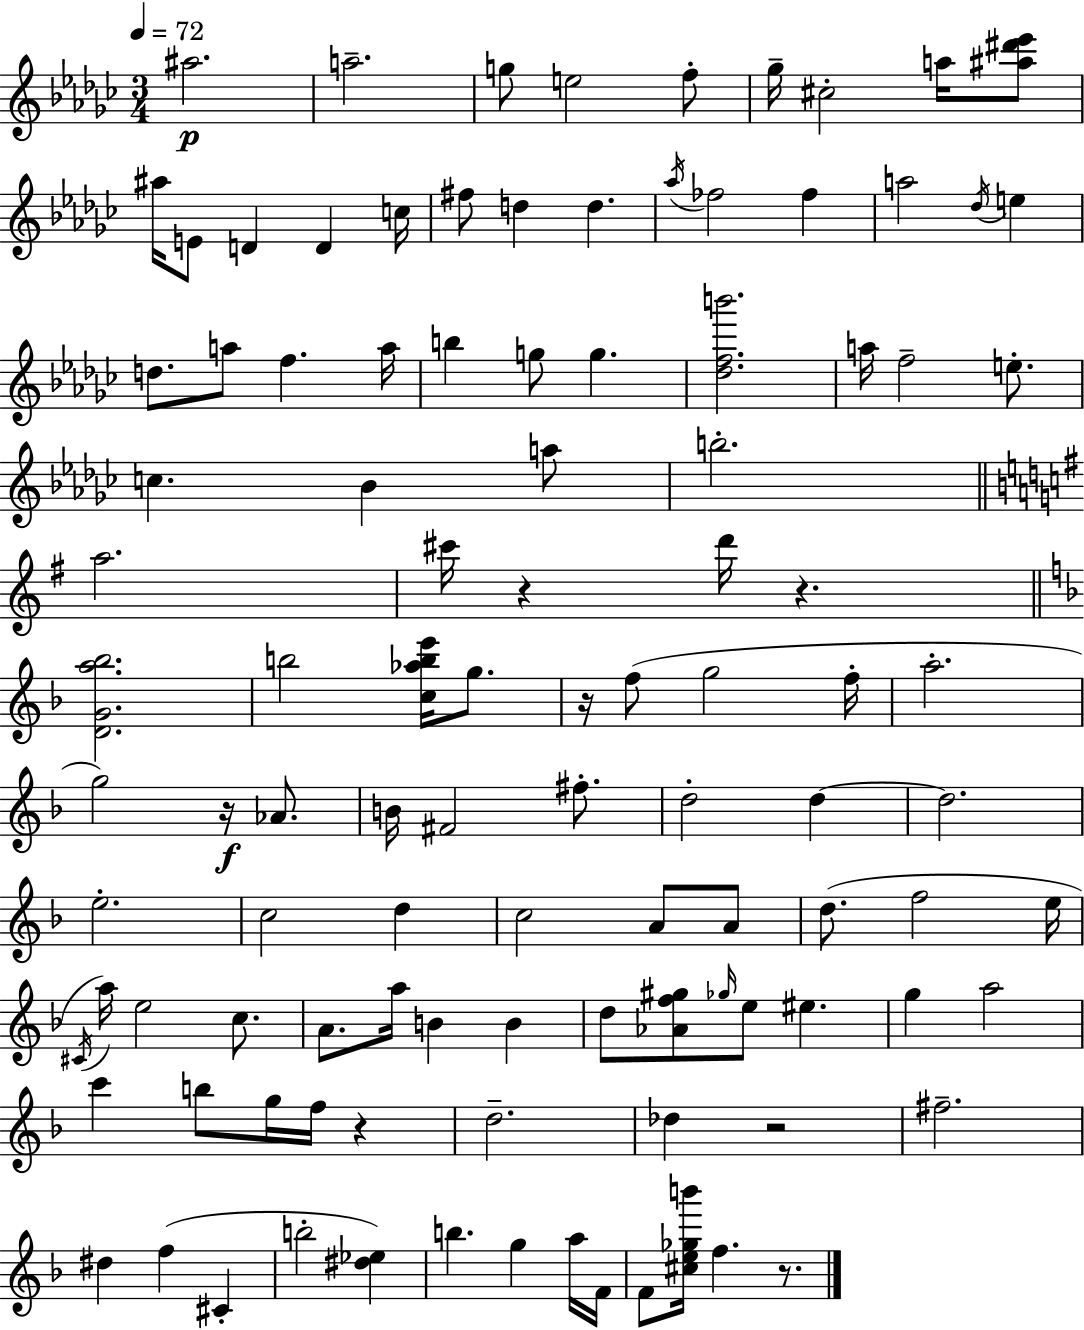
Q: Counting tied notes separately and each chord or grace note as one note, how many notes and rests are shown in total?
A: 107